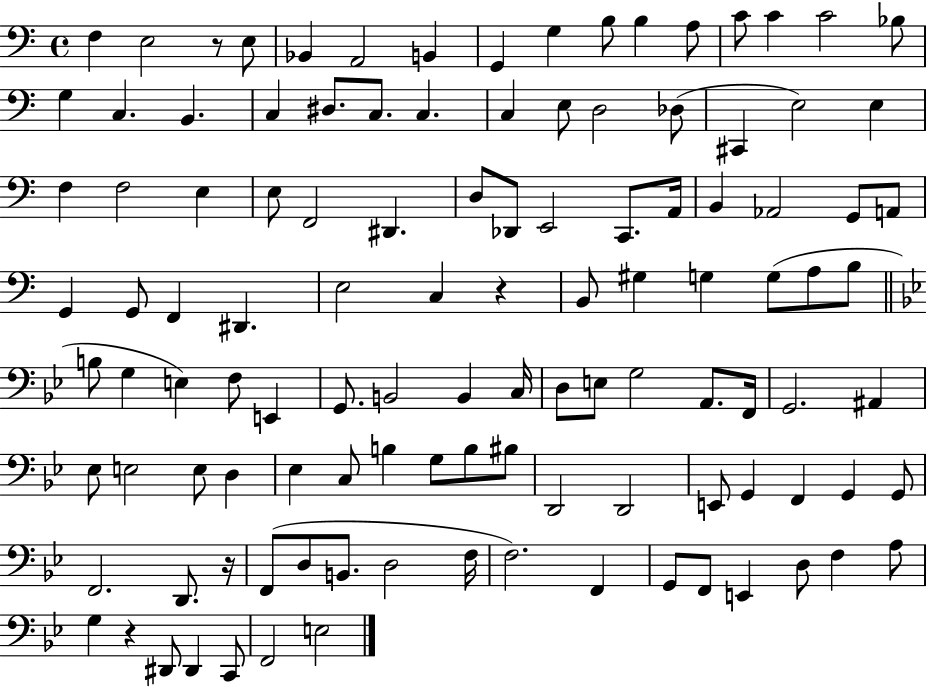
{
  \clef bass
  \time 4/4
  \defaultTimeSignature
  \key c \major
  f4 e2 r8 e8 | bes,4 a,2 b,4 | g,4 g4 b8 b4 a8 | c'8 c'4 c'2 bes8 | \break g4 c4. b,4. | c4 dis8. c8. c4. | c4 e8 d2 des8( | cis,4 e2) e4 | \break f4 f2 e4 | e8 f,2 dis,4. | d8 des,8 e,2 c,8. a,16 | b,4 aes,2 g,8 a,8 | \break g,4 g,8 f,4 dis,4. | e2 c4 r4 | b,8 gis4 g4 g8( a8 b8 | \bar "||" \break \key bes \major b8 g4 e4) f8 e,4 | g,8. b,2 b,4 c16 | d8 e8 g2 a,8. f,16 | g,2. ais,4 | \break ees8 e2 e8 d4 | ees4 c8 b4 g8 b8 bis8 | d,2 d,2 | e,8 g,4 f,4 g,4 g,8 | \break f,2. d,8. r16 | f,8( d8 b,8. d2 f16 | f2.) f,4 | g,8 f,8 e,4 d8 f4 a8 | \break g4 r4 dis,8 dis,4 c,8 | f,2 e2 | \bar "|."
}